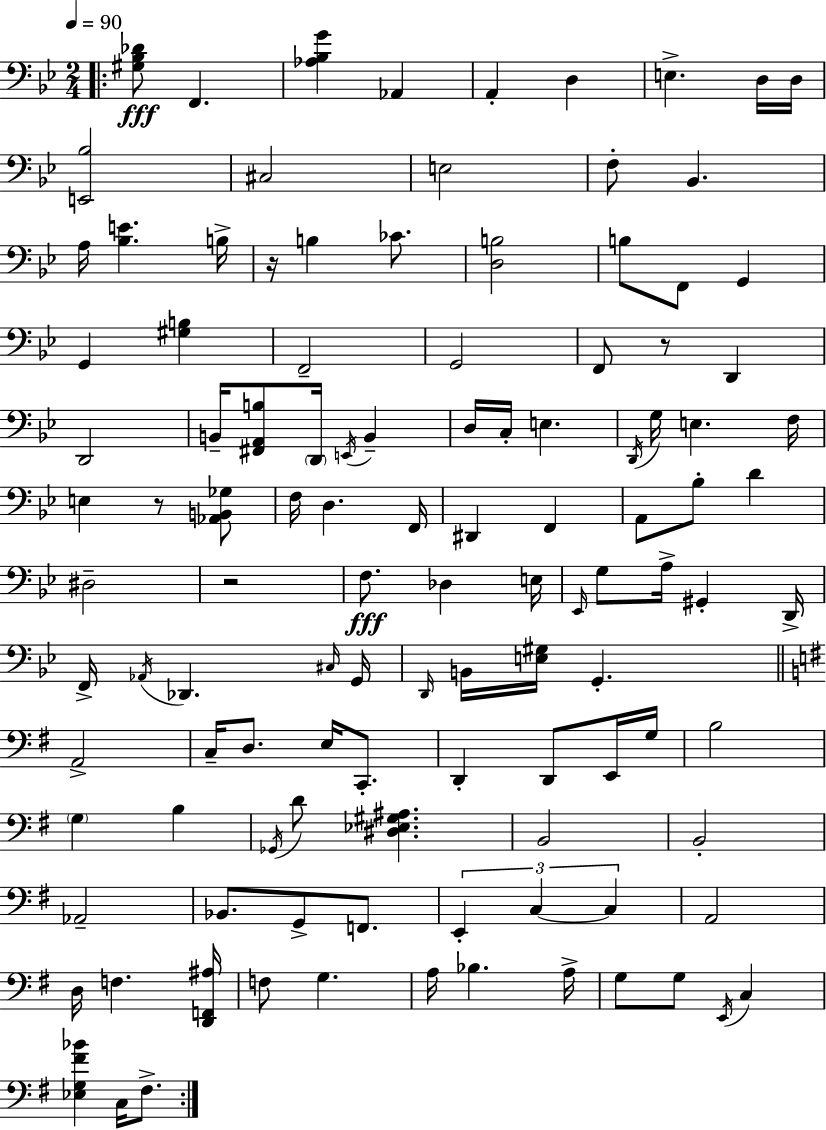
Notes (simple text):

[G#3,Bb3,Db4]/e F2/q. [Ab3,Bb3,G4]/q Ab2/q A2/q D3/q E3/q. D3/s D3/s [E2,Bb3]/h C#3/h E3/h F3/e Bb2/q. A3/s [Bb3,E4]/q. B3/s R/s B3/q Cb4/e. [D3,B3]/h B3/e F2/e G2/q G2/q [G#3,B3]/q F2/h G2/h F2/e R/e D2/q D2/h B2/s [F#2,A2,B3]/e D2/s {E2/s} B2/q D3/s C3/s E3/q. {D2/s} G3/s E3/q. F3/s E3/q R/e [Ab2,B2,Gb3]/e F3/s D3/q. F2/s D#2/q F2/q A2/e Bb3/e D4/q D#3/h R/h F3/e. Db3/q E3/s {Eb2/s} G3/e A3/s G#2/q D2/s F2/s {Ab2/s} Db2/q. {C#3/s} G2/s {D2/s} B2/s [E3,G#3]/s G2/q. A2/h C3/s D3/e. E3/s C2/e. D2/q D2/e E2/s G3/s B3/h G3/q B3/q {Gb2/s} D4/e [D#3,Eb3,G#3,A#3]/q. B2/h B2/h Ab2/h Bb2/e. G2/e F2/e. 3(E2/q C3/q C3/q) A2/h D3/s F3/q. [D2,F2,A#3]/s F3/e G3/q. A3/s Bb3/q. A3/s G3/e G3/e {E2/s} C3/q [Eb3,G3,F#4,Bb4]/q C3/s F#3/e.